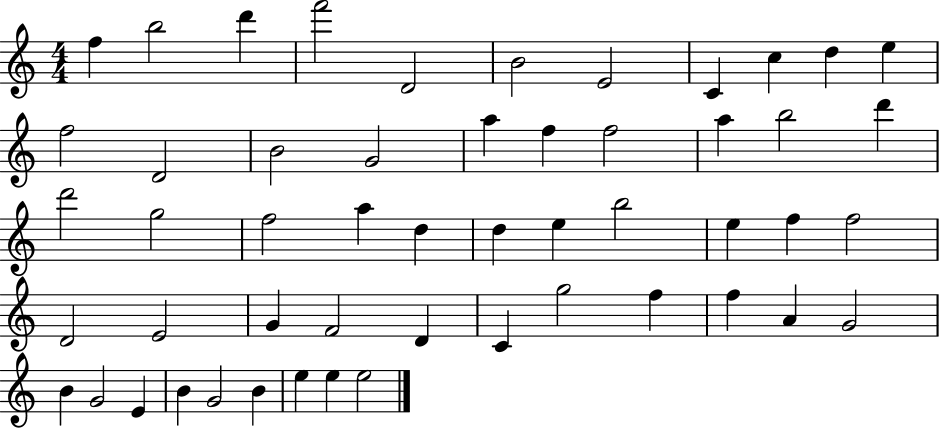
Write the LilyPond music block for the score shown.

{
  \clef treble
  \numericTimeSignature
  \time 4/4
  \key c \major
  f''4 b''2 d'''4 | f'''2 d'2 | b'2 e'2 | c'4 c''4 d''4 e''4 | \break f''2 d'2 | b'2 g'2 | a''4 f''4 f''2 | a''4 b''2 d'''4 | \break d'''2 g''2 | f''2 a''4 d''4 | d''4 e''4 b''2 | e''4 f''4 f''2 | \break d'2 e'2 | g'4 f'2 d'4 | c'4 g''2 f''4 | f''4 a'4 g'2 | \break b'4 g'2 e'4 | b'4 g'2 b'4 | e''4 e''4 e''2 | \bar "|."
}